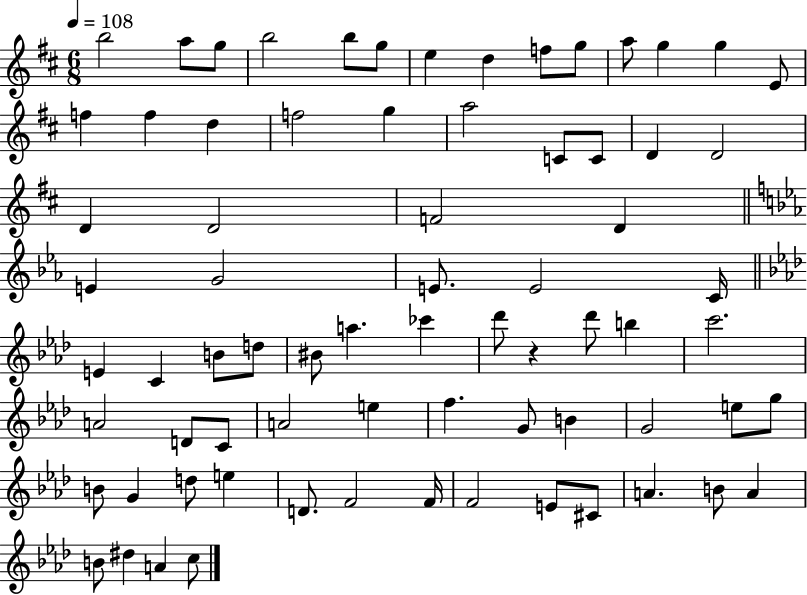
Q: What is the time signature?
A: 6/8